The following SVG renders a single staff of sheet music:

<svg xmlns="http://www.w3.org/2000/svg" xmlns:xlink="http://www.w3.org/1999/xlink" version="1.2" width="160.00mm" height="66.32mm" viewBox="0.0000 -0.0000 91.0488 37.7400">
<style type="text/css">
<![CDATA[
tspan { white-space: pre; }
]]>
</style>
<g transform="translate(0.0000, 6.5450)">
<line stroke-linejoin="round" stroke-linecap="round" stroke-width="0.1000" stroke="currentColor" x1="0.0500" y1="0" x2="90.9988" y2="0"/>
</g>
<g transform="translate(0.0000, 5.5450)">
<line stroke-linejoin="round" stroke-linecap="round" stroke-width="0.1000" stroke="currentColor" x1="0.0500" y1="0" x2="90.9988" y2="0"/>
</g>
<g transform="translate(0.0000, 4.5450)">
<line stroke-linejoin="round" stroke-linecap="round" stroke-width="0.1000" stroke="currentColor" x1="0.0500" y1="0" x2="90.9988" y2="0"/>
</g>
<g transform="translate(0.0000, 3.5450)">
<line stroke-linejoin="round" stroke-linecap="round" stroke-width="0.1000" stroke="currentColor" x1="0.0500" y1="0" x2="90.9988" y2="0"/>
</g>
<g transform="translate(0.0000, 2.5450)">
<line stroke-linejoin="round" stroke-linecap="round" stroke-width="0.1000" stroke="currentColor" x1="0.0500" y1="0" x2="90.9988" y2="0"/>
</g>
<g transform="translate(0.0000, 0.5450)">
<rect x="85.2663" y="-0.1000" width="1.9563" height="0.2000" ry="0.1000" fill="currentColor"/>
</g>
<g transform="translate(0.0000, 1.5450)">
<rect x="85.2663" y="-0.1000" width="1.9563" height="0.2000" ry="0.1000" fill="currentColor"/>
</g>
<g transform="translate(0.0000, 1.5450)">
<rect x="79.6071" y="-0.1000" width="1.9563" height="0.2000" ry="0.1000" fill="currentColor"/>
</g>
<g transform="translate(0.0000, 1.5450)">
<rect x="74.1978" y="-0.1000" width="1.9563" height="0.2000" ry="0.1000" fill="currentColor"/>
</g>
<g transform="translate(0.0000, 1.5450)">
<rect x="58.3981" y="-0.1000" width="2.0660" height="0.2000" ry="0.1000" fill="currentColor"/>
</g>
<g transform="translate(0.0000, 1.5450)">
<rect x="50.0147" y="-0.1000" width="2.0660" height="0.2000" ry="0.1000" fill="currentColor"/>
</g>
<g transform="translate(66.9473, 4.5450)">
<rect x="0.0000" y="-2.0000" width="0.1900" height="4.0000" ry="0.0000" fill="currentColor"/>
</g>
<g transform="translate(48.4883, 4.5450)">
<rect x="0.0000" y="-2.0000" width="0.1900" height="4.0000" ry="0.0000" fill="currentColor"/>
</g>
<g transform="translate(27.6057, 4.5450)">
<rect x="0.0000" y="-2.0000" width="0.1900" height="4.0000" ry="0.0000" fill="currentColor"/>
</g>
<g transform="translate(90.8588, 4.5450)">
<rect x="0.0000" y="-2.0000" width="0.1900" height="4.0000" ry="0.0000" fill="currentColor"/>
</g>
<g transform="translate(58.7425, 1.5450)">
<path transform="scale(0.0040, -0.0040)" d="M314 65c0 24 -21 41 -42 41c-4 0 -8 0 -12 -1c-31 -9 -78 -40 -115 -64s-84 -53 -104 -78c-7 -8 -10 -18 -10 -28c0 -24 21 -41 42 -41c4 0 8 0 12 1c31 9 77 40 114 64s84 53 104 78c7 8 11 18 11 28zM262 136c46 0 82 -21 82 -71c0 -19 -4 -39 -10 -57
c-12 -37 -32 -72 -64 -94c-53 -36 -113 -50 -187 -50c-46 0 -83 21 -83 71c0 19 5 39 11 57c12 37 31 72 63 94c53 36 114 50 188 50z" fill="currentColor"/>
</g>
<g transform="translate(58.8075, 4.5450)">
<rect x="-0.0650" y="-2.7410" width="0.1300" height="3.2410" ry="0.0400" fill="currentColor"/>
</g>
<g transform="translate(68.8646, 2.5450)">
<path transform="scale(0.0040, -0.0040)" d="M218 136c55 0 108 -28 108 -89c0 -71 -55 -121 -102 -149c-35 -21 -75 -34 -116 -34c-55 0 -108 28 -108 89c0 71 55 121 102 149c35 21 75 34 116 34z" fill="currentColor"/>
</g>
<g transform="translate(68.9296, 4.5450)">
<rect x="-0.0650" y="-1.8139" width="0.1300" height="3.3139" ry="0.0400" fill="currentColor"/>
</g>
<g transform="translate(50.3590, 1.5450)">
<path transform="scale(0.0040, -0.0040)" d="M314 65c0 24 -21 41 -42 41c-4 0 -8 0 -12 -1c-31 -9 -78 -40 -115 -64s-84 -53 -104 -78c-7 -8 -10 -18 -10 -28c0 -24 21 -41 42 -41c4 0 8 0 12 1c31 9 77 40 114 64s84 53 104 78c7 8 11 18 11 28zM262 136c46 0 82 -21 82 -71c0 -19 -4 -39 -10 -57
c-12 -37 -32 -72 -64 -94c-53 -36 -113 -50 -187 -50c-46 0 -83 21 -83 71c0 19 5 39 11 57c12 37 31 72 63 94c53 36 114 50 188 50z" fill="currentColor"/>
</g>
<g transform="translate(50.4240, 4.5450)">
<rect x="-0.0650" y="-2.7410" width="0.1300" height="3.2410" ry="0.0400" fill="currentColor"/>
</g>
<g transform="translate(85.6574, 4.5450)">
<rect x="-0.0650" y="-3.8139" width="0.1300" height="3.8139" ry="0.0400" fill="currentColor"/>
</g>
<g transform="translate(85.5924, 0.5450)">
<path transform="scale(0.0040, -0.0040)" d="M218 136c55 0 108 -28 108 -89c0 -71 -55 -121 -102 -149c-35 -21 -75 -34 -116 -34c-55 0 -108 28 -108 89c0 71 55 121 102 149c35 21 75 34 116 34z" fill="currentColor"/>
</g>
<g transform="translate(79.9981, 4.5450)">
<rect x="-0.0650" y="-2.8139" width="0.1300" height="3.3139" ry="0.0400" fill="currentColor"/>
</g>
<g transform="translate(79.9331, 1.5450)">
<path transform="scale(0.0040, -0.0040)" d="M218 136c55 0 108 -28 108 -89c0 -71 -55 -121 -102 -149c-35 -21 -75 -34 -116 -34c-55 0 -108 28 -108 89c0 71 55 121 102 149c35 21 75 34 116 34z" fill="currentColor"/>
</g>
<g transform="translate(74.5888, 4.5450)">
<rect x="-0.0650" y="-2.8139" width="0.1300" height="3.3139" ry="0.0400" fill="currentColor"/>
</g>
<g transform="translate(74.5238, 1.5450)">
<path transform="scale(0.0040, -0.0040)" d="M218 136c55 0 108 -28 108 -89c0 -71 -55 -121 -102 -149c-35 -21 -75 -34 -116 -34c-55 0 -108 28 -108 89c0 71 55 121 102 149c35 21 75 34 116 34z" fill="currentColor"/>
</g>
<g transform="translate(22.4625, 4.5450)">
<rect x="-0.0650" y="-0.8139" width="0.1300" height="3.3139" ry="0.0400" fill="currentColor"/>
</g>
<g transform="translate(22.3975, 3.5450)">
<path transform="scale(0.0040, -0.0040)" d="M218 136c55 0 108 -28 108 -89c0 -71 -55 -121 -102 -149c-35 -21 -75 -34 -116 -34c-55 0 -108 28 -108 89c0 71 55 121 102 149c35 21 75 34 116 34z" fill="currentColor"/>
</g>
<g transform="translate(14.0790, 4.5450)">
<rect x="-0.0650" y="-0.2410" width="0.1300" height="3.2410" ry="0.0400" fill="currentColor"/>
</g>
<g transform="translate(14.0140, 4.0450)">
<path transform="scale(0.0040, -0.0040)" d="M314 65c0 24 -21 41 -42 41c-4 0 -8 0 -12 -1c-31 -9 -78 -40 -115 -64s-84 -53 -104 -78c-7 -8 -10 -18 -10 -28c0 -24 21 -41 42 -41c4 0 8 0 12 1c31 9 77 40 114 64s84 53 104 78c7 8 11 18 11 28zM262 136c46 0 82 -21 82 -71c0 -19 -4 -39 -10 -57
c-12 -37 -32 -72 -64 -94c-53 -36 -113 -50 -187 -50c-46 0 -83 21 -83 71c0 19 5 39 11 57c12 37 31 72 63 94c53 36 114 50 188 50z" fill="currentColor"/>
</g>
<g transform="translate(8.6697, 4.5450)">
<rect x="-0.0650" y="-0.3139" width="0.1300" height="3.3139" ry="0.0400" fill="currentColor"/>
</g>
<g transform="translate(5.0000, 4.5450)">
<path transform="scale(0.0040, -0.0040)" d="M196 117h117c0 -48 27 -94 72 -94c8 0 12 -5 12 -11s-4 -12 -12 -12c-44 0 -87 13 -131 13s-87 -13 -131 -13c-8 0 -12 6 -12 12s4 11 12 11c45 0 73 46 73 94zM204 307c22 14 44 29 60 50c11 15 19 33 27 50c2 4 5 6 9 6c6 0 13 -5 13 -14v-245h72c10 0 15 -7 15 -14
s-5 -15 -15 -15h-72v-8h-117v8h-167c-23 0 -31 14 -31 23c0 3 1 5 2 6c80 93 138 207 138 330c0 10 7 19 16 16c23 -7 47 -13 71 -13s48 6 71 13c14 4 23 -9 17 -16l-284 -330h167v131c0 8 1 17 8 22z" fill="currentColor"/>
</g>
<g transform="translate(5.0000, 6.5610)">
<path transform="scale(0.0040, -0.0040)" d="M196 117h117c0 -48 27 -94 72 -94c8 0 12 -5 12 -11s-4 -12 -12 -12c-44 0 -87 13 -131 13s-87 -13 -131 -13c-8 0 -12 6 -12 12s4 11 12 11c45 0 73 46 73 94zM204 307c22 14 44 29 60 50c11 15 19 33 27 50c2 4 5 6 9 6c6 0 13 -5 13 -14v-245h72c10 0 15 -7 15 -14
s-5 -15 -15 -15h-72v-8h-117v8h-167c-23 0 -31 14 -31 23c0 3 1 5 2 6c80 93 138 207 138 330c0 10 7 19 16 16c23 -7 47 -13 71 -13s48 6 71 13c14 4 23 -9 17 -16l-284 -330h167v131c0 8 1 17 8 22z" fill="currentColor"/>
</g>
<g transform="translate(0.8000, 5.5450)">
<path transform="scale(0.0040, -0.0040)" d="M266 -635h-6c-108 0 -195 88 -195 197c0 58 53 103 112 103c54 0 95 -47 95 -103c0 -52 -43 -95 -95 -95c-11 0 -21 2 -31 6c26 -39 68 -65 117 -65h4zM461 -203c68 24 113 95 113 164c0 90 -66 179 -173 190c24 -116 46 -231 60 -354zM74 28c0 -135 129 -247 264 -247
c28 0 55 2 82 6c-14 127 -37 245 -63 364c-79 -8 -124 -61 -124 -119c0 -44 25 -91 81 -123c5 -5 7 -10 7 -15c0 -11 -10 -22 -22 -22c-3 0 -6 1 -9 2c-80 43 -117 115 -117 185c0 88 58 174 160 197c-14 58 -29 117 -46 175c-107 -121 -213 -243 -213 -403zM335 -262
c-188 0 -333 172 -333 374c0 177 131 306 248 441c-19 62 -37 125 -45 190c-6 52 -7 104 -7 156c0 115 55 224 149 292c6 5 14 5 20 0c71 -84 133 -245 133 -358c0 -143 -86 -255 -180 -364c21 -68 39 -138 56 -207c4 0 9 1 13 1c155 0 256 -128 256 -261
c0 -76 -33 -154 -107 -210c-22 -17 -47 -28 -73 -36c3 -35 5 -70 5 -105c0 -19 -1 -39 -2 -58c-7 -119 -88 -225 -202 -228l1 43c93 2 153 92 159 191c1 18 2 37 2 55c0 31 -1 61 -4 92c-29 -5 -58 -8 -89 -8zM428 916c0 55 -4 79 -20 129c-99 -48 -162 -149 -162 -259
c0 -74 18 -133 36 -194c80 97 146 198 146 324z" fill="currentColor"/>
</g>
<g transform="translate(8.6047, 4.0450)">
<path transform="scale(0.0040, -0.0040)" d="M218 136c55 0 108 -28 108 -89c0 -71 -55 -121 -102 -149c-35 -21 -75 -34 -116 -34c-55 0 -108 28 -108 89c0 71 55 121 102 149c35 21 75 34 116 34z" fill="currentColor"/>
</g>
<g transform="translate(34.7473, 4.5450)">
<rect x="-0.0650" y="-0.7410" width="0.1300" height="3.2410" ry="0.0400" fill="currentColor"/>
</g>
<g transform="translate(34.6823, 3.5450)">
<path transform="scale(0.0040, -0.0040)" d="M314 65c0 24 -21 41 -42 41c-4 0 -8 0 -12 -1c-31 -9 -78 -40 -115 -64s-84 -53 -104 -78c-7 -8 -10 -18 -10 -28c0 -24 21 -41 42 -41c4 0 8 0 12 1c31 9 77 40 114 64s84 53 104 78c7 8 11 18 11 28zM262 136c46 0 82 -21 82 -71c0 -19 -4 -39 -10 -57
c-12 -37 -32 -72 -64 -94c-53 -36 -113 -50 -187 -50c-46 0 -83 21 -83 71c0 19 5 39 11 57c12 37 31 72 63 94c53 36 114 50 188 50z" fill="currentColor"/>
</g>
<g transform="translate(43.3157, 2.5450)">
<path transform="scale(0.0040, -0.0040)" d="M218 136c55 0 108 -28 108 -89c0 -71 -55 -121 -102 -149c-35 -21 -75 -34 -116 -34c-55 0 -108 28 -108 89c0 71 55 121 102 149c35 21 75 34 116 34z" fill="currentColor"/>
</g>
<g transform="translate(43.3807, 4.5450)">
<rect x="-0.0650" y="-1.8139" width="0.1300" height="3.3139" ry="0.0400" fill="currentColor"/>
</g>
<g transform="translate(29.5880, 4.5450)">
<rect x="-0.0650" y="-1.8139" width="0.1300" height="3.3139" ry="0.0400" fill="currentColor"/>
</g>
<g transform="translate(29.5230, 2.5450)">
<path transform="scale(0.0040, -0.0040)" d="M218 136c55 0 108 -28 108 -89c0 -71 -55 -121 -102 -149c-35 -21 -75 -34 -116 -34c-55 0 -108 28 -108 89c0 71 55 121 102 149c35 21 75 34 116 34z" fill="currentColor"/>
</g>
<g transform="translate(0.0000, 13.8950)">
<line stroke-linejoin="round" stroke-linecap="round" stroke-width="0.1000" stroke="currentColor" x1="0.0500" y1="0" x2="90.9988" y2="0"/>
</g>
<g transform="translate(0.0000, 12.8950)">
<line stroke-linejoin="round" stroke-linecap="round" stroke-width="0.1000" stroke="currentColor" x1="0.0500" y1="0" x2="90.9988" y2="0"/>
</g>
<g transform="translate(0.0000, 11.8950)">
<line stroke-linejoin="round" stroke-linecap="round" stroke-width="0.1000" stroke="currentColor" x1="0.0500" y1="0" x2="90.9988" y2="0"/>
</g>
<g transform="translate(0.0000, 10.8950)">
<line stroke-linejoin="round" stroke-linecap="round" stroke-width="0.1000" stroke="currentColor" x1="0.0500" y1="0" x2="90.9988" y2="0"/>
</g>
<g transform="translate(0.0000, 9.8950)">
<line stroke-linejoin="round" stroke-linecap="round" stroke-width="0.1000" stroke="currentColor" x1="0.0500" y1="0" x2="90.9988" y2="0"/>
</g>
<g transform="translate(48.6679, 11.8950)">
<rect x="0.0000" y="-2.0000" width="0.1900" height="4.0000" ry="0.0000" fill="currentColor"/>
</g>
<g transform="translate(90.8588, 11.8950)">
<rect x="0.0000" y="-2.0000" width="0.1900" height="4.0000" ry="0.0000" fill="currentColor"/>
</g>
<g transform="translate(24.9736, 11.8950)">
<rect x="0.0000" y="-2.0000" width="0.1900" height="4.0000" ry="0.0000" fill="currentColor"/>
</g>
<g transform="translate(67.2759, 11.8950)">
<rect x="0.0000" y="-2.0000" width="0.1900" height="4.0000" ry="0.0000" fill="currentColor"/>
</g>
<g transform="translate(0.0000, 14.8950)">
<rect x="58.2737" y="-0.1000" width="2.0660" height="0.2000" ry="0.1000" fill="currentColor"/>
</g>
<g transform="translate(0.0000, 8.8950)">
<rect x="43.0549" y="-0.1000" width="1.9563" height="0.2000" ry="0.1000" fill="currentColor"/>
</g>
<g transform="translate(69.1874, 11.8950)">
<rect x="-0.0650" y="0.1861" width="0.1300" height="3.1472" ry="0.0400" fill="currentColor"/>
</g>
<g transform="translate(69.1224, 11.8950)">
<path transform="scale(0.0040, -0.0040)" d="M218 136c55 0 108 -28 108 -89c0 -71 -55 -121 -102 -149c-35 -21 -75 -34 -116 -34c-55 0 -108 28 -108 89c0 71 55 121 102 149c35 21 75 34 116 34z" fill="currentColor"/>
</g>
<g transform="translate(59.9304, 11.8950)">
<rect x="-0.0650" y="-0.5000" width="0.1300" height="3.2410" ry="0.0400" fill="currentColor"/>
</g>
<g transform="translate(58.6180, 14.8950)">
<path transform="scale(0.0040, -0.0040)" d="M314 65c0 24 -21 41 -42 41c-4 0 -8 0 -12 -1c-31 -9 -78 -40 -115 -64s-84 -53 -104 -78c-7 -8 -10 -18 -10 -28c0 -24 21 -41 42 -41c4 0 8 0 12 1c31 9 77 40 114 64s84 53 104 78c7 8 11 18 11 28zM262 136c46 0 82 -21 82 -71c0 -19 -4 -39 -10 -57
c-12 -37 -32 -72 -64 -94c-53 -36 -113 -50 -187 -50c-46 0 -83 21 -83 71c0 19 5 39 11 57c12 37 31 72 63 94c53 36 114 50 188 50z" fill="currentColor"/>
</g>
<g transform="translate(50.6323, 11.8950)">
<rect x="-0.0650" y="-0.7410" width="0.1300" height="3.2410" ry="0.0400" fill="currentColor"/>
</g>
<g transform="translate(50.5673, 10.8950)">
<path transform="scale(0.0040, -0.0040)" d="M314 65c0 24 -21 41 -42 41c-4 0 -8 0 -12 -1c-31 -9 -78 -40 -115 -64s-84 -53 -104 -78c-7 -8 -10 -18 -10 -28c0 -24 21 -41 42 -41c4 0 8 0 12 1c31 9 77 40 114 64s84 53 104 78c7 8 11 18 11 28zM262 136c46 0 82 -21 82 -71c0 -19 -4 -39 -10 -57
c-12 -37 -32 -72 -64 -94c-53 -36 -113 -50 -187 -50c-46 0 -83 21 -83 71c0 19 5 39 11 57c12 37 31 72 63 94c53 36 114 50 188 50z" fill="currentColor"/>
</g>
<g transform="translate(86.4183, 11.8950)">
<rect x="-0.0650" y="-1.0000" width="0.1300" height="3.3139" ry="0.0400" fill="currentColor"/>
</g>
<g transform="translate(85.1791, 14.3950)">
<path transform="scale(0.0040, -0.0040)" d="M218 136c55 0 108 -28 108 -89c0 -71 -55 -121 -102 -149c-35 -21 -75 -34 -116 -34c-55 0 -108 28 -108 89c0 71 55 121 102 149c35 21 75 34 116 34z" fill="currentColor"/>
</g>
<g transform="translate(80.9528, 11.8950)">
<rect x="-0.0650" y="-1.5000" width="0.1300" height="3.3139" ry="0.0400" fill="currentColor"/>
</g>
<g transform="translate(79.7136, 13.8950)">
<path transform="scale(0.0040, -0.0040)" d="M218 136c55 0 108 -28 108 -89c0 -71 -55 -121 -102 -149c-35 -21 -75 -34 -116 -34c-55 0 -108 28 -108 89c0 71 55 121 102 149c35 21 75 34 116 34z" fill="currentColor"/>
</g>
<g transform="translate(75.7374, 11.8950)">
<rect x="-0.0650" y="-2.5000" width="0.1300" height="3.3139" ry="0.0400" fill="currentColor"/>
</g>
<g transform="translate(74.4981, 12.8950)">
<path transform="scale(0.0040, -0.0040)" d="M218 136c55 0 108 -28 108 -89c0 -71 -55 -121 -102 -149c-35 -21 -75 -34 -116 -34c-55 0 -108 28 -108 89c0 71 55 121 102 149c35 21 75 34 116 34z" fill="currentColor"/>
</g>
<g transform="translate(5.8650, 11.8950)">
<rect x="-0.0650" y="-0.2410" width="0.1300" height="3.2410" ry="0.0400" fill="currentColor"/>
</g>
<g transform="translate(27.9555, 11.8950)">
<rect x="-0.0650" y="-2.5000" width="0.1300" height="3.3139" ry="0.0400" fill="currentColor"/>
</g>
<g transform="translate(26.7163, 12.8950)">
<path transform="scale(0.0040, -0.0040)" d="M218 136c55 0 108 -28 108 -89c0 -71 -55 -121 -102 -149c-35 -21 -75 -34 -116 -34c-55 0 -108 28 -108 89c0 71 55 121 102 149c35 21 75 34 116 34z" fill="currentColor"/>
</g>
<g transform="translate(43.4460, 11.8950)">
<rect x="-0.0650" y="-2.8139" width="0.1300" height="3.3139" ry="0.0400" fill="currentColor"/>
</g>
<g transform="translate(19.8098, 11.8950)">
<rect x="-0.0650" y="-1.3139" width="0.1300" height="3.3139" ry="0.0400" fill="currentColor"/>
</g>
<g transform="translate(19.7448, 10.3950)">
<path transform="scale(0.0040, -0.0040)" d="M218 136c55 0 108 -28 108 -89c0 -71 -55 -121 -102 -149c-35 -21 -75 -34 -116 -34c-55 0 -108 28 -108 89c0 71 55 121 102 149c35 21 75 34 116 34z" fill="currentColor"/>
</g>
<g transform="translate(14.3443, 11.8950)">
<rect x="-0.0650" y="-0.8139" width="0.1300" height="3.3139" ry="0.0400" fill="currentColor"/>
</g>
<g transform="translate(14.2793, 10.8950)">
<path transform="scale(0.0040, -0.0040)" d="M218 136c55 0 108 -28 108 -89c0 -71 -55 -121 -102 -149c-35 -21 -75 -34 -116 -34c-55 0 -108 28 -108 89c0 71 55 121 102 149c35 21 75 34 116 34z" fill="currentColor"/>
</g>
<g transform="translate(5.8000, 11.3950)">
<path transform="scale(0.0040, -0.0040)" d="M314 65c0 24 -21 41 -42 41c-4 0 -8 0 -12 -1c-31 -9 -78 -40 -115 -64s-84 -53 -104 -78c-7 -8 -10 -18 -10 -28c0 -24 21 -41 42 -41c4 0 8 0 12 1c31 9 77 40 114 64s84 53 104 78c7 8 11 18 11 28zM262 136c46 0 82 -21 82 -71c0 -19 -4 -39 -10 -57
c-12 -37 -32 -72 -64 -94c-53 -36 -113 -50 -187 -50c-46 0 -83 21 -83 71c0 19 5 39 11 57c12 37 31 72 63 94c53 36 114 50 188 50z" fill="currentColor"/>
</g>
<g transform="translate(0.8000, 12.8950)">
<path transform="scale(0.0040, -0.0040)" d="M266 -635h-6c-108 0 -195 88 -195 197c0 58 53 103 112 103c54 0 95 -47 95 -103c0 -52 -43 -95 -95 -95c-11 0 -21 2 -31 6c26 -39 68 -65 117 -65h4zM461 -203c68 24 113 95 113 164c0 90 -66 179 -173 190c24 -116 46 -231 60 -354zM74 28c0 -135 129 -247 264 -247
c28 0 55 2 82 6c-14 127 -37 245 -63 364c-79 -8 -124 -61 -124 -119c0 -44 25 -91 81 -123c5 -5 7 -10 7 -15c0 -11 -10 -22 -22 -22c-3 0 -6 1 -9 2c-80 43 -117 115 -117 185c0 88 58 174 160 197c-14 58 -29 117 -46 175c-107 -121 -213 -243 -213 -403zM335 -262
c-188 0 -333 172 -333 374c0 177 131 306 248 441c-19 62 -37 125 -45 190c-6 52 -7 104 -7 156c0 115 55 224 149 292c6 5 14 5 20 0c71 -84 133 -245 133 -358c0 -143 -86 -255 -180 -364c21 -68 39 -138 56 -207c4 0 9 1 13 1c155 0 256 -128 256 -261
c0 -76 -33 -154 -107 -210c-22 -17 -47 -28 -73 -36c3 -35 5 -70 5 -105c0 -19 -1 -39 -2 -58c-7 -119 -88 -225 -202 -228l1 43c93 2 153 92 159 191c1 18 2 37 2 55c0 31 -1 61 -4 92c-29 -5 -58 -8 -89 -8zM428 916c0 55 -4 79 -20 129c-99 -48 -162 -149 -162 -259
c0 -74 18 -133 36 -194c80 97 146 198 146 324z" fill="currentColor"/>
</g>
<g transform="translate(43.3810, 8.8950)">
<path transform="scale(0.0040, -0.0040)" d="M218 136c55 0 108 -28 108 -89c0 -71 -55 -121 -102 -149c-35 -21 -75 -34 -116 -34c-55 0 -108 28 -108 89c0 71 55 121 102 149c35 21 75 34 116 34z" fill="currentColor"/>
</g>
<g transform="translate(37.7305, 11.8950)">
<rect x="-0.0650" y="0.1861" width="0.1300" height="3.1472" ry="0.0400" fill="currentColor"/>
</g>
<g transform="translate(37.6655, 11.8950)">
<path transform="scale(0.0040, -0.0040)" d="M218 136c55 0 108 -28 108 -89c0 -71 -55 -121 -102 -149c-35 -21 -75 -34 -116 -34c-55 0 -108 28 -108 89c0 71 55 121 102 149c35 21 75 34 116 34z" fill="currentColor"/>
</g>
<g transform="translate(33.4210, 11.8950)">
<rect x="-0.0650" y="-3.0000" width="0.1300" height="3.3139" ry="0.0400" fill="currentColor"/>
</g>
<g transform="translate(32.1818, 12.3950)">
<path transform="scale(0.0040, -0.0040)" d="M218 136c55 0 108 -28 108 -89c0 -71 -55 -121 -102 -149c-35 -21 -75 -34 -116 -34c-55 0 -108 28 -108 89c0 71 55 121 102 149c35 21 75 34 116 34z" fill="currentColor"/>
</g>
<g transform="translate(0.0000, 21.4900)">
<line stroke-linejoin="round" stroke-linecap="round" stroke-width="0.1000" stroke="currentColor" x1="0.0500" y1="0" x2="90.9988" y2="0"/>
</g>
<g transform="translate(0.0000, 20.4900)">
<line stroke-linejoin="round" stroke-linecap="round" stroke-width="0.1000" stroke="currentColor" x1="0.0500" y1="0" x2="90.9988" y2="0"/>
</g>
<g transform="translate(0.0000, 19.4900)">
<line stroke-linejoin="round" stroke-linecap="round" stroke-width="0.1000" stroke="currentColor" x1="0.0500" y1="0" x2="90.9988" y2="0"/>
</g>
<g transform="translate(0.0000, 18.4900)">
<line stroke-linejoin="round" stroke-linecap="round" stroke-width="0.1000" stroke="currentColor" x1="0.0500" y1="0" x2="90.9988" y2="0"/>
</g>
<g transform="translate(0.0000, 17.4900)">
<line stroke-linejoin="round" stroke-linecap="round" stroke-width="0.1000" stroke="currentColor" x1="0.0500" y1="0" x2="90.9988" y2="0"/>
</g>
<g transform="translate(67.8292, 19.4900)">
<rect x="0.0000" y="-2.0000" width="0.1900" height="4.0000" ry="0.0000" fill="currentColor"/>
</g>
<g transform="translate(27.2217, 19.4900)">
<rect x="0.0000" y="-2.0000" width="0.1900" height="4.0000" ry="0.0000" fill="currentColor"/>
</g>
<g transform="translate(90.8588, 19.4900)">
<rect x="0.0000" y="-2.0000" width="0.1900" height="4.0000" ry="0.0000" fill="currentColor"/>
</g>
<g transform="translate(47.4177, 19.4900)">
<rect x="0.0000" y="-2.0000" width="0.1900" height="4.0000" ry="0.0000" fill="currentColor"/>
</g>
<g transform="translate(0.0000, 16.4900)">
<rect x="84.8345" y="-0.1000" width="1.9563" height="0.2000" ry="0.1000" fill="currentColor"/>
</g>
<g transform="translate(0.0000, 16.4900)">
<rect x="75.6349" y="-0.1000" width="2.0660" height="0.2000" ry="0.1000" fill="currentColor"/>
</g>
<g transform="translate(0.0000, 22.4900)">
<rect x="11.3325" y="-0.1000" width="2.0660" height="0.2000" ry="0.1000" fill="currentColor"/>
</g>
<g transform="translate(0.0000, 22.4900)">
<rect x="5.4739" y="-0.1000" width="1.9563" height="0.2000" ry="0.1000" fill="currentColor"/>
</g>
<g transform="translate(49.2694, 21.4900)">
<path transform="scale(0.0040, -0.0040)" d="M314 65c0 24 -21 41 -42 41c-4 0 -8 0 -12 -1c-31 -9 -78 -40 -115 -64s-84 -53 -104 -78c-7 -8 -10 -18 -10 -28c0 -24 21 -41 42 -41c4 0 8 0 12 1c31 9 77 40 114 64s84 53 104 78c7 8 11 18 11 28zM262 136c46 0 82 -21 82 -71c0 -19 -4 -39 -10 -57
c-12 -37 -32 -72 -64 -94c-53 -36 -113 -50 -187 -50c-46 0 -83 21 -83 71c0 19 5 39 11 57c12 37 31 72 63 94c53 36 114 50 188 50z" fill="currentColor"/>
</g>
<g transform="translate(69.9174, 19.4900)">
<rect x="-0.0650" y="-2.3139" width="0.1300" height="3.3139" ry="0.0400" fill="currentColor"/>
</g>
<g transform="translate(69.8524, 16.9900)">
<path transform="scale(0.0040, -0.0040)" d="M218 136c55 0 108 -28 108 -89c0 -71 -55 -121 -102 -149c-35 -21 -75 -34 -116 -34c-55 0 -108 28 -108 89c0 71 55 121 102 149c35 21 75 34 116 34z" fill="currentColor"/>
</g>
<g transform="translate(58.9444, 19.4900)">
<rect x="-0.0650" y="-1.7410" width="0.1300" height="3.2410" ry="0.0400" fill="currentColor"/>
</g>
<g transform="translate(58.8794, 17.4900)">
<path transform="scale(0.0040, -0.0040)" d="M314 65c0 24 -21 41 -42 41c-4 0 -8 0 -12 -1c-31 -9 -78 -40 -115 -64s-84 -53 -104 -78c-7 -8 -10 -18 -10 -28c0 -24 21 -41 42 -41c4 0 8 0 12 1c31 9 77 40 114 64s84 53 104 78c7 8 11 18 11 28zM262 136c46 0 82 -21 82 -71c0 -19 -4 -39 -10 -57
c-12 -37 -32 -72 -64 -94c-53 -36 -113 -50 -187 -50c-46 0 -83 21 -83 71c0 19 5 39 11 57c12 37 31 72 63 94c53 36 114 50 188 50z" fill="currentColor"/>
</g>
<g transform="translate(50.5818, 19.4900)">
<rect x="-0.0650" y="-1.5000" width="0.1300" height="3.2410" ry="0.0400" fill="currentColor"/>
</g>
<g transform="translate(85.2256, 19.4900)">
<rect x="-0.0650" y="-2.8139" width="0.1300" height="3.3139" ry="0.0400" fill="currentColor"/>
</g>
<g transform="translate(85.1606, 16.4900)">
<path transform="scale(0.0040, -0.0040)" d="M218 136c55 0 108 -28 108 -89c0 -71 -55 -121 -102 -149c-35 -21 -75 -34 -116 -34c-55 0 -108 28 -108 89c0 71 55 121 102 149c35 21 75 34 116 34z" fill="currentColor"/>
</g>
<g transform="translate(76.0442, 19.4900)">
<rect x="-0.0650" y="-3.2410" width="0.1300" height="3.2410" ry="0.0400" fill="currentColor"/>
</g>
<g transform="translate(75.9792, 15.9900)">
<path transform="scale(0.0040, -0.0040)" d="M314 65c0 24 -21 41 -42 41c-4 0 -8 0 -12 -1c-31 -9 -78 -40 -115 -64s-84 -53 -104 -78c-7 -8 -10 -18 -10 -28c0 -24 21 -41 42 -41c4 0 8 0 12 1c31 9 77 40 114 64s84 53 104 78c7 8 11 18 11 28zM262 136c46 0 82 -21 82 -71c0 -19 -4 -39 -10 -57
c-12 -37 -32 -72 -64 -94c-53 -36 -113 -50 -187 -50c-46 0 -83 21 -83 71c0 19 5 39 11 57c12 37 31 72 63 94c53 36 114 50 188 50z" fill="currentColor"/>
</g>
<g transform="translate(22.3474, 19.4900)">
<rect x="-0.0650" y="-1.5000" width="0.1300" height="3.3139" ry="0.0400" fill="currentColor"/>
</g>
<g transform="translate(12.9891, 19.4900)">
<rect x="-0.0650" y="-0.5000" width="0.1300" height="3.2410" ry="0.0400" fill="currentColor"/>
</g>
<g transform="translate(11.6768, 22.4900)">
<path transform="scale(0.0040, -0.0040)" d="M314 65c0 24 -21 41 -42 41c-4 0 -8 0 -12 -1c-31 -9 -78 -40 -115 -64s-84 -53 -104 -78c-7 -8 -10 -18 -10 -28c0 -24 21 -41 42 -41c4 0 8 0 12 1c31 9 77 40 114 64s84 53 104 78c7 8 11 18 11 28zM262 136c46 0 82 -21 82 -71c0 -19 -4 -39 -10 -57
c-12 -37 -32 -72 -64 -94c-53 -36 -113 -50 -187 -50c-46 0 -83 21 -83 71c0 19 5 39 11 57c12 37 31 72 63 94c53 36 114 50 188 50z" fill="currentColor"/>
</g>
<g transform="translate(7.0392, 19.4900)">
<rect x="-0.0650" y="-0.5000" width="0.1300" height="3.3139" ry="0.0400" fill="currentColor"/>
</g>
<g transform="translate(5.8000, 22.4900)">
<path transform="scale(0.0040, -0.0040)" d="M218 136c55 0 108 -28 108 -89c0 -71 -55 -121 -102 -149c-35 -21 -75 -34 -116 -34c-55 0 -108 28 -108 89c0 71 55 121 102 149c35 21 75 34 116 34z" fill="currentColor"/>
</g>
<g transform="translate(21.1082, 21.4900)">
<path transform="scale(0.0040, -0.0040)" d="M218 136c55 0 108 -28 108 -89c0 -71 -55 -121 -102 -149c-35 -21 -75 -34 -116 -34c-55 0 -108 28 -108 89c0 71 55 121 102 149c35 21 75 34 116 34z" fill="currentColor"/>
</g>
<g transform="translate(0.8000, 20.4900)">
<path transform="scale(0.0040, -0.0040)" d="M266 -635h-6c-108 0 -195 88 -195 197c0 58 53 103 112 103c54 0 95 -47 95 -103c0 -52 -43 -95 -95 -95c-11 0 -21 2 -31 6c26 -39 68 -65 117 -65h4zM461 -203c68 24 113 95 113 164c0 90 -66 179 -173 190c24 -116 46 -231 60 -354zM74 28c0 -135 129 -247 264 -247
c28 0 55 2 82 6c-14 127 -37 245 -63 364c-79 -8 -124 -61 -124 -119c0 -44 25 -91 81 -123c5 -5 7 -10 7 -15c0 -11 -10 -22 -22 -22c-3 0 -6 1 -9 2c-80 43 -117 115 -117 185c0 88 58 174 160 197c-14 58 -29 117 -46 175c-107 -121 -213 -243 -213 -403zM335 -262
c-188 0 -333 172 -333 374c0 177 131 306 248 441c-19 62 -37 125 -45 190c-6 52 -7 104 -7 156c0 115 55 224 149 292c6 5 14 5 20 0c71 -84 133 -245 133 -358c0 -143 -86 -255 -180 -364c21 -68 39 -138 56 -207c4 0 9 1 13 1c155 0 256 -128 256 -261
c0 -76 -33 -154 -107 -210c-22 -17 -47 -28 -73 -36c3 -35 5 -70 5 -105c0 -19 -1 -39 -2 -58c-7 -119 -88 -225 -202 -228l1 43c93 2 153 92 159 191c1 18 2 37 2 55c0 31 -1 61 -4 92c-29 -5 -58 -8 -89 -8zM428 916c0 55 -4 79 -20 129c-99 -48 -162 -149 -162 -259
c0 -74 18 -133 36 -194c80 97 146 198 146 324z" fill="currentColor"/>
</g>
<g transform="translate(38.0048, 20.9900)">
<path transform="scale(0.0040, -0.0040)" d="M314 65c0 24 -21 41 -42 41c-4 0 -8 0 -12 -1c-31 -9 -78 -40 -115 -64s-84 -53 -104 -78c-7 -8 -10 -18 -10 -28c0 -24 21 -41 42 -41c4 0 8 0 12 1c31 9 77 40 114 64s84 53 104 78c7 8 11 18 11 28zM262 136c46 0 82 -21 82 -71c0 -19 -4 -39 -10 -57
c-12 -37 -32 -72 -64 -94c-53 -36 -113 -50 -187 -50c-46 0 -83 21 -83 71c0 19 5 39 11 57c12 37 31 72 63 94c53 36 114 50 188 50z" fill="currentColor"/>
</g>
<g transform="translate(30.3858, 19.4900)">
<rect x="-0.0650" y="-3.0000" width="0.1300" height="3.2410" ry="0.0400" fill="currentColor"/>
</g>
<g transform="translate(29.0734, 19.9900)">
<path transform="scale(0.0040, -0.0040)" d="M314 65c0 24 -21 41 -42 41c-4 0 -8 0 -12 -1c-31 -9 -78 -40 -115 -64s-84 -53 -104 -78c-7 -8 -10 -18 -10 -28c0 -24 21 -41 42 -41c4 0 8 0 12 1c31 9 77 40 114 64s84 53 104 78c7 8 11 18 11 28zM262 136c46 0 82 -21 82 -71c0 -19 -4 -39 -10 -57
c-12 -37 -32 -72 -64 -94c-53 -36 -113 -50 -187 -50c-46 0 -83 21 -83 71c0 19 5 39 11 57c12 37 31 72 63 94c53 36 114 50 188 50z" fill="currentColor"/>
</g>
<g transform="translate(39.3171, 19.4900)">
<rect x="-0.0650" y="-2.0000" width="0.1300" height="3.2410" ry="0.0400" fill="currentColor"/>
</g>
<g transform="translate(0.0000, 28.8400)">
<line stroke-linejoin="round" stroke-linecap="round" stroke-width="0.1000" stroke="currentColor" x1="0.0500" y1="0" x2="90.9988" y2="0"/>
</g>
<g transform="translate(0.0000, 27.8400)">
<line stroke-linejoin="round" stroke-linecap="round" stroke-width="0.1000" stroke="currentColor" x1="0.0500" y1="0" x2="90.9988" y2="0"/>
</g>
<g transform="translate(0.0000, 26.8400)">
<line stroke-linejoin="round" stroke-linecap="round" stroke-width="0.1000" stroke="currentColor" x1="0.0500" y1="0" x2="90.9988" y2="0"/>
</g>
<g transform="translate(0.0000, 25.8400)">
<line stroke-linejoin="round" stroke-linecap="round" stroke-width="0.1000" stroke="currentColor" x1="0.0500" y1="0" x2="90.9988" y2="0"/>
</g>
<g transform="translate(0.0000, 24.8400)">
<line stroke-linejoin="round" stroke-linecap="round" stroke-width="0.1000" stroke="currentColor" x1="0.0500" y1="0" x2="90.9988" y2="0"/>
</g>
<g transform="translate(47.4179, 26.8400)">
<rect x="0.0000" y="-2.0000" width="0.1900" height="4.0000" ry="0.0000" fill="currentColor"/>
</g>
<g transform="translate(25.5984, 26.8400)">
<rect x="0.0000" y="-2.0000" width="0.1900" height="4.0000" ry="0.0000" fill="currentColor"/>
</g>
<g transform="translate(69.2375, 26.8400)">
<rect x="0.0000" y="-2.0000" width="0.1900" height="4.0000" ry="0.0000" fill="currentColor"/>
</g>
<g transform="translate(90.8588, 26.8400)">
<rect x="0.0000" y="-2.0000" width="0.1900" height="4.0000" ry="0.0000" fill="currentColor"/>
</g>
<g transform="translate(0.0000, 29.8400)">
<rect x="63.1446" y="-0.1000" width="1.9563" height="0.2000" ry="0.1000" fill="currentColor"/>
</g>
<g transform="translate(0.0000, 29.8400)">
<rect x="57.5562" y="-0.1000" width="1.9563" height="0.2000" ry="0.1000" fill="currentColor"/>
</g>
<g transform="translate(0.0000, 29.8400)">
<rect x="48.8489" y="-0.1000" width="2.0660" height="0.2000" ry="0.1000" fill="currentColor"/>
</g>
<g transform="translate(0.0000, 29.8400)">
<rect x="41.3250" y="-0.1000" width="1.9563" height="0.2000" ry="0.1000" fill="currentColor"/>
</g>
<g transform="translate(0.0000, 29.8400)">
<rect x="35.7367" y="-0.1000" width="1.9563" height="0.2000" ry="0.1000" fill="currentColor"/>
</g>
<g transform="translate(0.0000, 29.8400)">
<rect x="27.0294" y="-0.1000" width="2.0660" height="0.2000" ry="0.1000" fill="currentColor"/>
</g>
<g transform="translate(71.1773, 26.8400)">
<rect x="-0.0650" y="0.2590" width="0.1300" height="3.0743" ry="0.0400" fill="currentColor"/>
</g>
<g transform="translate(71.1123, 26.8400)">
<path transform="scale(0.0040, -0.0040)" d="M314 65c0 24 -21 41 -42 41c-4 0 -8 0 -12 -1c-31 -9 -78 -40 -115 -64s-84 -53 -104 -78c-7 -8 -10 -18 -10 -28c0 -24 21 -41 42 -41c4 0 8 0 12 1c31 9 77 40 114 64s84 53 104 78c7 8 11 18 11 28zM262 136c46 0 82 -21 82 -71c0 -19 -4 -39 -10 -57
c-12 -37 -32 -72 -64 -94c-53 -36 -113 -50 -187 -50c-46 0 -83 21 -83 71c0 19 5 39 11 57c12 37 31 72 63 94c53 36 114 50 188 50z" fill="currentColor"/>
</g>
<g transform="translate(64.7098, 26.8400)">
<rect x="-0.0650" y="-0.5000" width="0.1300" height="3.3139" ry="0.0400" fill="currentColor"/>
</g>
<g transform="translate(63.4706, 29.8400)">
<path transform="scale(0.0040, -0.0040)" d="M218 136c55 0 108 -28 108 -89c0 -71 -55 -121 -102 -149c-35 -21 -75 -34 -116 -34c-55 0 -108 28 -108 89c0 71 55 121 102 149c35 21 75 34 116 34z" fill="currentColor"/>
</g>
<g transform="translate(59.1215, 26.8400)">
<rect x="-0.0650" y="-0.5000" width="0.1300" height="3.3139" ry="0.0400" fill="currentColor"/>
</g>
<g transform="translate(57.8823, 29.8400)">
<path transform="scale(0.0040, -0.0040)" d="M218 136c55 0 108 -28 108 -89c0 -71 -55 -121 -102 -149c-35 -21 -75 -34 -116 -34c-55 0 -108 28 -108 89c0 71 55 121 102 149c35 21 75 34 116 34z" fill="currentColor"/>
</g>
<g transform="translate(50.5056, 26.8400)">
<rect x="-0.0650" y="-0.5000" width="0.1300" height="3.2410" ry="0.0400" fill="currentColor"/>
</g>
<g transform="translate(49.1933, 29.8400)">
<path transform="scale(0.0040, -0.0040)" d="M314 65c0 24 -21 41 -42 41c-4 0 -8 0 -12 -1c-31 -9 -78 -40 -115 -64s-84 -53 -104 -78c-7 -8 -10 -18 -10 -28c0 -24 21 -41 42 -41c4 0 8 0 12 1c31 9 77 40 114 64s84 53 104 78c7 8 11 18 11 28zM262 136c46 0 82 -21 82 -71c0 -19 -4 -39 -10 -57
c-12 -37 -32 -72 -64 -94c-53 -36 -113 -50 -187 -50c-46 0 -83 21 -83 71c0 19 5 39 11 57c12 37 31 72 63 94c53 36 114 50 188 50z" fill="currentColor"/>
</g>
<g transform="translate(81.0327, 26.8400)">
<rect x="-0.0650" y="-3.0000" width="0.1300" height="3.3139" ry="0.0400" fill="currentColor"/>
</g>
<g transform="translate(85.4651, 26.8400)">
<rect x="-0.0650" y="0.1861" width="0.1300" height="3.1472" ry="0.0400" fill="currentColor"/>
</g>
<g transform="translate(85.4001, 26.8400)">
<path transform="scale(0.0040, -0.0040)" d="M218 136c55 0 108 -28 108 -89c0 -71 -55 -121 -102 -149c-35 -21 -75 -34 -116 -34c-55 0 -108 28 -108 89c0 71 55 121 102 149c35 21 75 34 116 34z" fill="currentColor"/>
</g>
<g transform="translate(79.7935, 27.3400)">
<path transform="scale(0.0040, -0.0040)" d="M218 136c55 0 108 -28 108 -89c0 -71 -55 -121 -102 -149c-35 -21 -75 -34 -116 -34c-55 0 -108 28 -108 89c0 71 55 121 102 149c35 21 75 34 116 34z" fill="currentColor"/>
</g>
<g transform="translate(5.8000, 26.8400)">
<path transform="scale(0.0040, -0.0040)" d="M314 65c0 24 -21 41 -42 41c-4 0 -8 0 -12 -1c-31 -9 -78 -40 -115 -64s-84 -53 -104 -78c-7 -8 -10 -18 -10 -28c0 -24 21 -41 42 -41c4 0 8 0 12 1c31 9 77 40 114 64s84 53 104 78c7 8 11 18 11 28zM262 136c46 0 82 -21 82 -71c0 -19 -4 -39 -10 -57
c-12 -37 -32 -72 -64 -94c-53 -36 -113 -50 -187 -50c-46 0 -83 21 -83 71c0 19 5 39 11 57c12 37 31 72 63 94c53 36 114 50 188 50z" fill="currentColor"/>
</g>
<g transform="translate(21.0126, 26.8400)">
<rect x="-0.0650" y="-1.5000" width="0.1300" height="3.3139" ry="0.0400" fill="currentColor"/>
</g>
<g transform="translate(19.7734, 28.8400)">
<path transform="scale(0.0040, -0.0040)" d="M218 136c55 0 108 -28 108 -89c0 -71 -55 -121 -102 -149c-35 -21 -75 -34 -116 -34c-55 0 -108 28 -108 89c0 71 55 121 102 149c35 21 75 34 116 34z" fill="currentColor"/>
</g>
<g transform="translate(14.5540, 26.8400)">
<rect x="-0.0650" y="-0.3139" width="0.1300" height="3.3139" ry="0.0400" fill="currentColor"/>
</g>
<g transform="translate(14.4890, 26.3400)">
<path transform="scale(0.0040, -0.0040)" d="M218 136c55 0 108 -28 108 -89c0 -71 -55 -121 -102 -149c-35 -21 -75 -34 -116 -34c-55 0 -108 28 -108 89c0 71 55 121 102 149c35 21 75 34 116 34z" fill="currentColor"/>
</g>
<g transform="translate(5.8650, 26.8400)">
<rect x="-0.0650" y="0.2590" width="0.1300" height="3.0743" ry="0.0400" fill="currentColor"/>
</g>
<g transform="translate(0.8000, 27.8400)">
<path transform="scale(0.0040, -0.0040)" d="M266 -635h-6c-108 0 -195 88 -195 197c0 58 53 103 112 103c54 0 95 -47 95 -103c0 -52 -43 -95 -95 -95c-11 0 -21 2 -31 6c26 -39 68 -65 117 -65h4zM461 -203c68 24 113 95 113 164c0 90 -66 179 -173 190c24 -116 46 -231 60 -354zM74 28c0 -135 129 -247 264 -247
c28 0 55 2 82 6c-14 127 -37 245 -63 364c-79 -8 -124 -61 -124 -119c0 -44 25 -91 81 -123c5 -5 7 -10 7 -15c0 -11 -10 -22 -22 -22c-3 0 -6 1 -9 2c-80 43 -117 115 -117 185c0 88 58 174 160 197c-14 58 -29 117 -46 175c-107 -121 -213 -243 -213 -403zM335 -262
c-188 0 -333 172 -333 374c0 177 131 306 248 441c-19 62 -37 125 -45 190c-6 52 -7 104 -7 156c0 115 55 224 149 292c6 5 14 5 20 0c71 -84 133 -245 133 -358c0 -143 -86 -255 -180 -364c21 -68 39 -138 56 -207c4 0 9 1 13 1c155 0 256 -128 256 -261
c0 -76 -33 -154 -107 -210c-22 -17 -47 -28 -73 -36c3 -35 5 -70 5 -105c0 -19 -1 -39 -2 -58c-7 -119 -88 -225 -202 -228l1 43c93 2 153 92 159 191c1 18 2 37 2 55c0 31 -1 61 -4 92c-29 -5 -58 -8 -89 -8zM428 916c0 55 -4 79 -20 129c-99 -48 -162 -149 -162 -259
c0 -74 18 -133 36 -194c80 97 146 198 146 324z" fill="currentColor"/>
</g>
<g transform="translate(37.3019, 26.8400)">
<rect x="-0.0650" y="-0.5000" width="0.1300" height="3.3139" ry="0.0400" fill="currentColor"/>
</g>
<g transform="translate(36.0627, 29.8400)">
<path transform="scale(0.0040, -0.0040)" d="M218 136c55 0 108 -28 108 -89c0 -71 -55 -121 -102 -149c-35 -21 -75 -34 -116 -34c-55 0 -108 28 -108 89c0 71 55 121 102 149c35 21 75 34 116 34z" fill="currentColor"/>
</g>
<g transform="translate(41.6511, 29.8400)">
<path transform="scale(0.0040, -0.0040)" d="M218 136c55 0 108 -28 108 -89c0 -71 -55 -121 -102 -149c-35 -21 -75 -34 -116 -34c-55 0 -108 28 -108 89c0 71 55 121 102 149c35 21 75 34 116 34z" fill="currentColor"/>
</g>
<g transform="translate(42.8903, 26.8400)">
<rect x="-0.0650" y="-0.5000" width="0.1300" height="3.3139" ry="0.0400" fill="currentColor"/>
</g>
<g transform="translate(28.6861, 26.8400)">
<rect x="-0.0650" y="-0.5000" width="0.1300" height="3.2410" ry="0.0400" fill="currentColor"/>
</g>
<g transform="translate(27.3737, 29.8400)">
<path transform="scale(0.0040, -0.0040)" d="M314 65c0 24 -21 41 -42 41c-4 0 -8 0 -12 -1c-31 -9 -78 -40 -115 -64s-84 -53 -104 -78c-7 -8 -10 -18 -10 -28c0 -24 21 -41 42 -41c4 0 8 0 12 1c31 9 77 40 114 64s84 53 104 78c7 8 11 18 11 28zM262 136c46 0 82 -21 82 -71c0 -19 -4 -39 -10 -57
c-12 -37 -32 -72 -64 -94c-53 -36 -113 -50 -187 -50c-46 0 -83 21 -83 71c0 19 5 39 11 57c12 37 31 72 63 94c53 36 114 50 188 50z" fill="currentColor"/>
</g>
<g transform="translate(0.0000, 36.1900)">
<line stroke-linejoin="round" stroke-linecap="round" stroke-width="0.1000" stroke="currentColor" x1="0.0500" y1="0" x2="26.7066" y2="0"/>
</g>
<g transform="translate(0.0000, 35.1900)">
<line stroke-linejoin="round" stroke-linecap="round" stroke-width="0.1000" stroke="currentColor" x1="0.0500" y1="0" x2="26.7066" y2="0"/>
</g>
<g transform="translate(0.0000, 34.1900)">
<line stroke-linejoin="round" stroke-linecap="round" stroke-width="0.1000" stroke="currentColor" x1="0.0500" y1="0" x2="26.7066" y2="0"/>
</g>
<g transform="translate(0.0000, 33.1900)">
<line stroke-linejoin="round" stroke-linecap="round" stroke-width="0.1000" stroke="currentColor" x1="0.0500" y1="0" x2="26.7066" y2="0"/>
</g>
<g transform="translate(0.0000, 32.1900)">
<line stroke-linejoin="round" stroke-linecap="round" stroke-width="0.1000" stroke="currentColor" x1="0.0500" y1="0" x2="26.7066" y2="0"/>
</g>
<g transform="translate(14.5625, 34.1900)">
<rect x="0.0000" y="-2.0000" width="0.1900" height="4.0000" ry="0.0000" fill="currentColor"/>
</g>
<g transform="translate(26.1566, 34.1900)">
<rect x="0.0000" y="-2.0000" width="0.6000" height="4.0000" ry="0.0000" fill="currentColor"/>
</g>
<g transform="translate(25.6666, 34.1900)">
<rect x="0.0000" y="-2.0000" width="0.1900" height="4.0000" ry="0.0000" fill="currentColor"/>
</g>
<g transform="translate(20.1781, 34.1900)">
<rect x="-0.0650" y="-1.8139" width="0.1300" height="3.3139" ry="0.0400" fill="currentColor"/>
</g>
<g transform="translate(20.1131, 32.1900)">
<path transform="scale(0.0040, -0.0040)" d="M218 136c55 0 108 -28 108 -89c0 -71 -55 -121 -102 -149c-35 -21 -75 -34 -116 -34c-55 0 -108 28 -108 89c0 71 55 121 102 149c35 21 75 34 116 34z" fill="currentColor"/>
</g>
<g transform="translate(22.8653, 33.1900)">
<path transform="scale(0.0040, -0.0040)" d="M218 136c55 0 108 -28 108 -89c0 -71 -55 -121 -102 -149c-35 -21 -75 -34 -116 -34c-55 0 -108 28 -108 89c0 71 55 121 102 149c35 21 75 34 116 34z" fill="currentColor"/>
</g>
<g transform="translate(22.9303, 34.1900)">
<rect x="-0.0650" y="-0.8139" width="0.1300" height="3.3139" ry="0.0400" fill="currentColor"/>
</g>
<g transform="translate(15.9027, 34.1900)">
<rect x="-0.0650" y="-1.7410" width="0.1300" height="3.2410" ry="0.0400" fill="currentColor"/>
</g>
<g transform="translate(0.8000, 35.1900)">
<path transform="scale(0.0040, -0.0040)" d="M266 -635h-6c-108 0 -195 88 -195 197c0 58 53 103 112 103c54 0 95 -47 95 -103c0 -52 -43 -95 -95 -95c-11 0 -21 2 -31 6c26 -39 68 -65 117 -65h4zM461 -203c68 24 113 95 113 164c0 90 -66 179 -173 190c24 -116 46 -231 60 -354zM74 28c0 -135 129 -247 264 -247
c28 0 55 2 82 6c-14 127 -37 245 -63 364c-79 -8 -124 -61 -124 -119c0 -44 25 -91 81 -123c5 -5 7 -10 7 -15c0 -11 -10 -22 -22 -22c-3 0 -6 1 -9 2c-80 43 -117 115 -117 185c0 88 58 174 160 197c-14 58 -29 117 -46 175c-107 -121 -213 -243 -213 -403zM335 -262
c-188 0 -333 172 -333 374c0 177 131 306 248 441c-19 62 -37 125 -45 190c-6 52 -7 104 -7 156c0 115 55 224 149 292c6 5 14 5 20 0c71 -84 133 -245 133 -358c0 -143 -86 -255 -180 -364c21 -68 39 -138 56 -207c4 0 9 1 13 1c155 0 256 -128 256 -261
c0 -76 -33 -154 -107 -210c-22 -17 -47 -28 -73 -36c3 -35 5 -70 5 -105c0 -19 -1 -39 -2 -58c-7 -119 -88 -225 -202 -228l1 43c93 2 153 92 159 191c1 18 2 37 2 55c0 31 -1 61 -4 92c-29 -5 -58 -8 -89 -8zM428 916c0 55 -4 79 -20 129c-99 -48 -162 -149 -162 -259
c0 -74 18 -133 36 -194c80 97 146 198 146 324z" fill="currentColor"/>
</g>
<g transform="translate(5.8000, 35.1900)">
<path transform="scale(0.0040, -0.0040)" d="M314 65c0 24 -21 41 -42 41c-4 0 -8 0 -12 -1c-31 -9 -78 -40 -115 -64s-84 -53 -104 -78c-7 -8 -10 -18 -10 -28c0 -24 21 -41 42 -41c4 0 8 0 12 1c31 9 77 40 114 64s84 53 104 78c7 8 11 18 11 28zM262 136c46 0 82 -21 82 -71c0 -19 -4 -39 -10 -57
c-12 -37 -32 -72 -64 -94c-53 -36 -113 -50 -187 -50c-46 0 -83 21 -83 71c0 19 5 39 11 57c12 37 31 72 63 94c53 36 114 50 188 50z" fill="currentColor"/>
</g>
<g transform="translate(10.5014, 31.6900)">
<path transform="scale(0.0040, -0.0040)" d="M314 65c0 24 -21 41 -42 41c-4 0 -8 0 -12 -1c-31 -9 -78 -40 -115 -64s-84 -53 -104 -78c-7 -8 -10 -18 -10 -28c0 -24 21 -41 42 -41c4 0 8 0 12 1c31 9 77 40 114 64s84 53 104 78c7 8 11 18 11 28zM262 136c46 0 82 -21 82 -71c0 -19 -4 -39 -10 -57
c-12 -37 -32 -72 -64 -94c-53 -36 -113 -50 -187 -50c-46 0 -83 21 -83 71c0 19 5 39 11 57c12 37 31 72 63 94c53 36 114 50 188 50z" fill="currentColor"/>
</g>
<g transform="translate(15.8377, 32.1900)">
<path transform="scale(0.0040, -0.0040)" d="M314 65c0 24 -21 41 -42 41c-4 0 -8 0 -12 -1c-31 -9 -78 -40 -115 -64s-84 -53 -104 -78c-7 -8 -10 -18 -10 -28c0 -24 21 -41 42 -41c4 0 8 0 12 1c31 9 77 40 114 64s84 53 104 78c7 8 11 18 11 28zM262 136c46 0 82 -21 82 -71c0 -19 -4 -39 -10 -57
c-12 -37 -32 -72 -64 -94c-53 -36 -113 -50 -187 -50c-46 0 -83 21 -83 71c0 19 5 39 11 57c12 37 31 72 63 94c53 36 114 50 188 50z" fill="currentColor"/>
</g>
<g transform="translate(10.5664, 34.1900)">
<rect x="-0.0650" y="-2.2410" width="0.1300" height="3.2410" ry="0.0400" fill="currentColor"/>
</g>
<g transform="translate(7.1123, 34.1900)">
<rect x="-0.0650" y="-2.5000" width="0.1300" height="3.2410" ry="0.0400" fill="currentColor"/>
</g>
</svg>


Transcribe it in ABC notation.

X:1
T:
M:4/4
L:1/8
K:C
c2 c4 d2 | f2 d4 f2 | a4 a4 | f2 a2 a2 c'2 |
c4 d2 e2 | G2 A2 B2 a2 | d4 C4 | B2 G2 E2 D2 |
C2 C4 E2 | A4 F4 | E4 f4 | g2 b4 a2 |
B4 c2 E2 | C4 C2 C2 | C4 C2 C2 | B4 A2 B2 |
G4 g4 | f4 f2 d2 |]